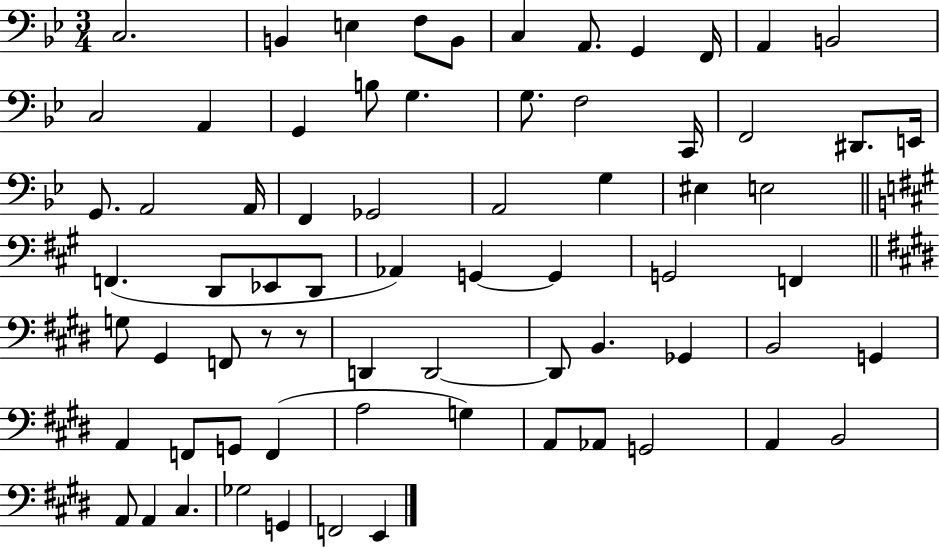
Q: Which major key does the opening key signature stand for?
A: Bb major